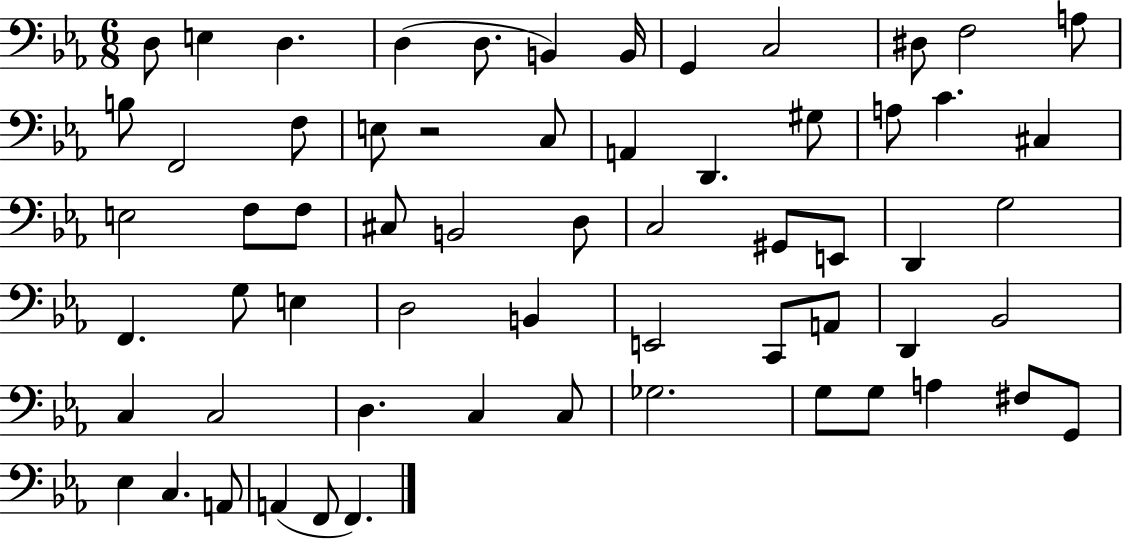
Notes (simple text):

D3/e E3/q D3/q. D3/q D3/e. B2/q B2/s G2/q C3/h D#3/e F3/h A3/e B3/e F2/h F3/e E3/e R/h C3/e A2/q D2/q. G#3/e A3/e C4/q. C#3/q E3/h F3/e F3/e C#3/e B2/h D3/e C3/h G#2/e E2/e D2/q G3/h F2/q. G3/e E3/q D3/h B2/q E2/h C2/e A2/e D2/q Bb2/h C3/q C3/h D3/q. C3/q C3/e Gb3/h. G3/e G3/e A3/q F#3/e G2/e Eb3/q C3/q. A2/e A2/q F2/e F2/q.